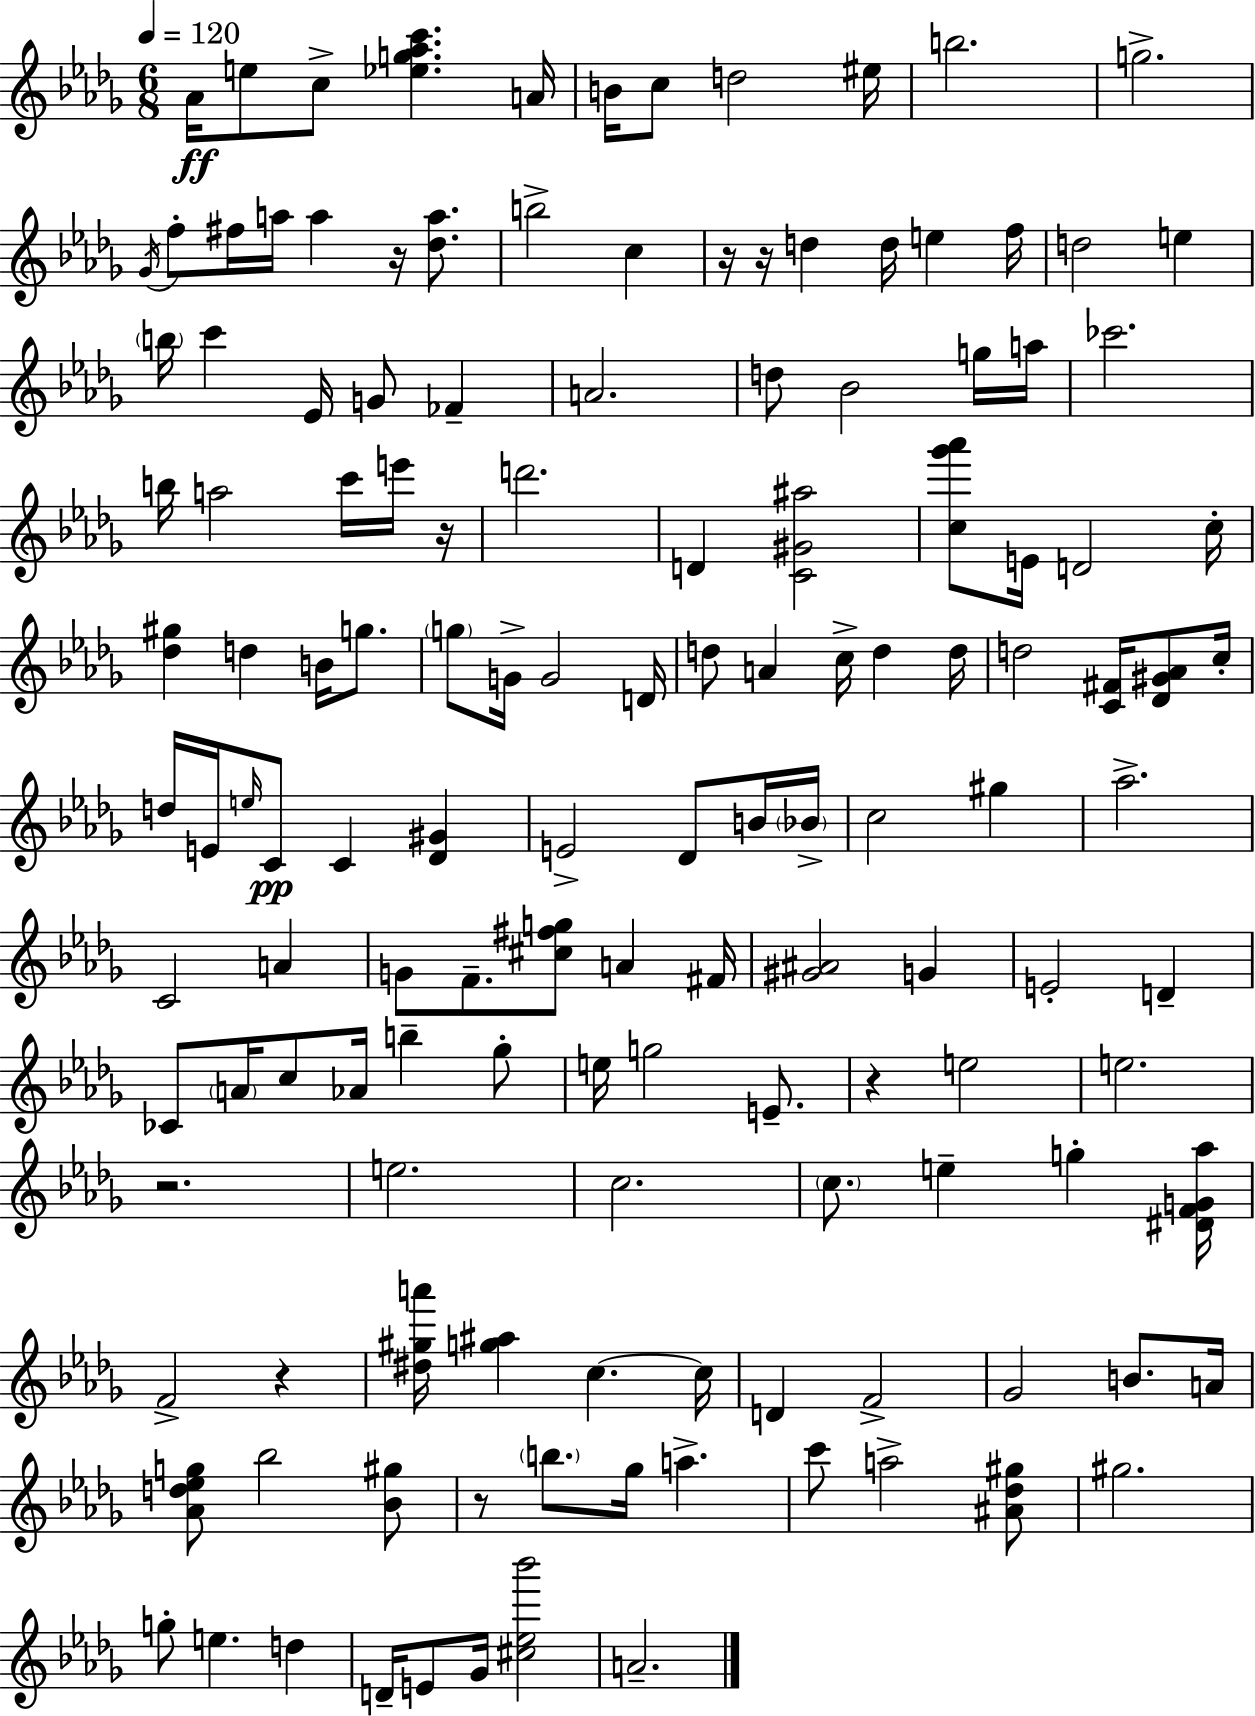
X:1
T:
M:6/8
L:1/8
Q:1/4=120
K:Bbm
!ff!A/2 =e !accent!c [_e=gac']3 =A/2 | =B/2 c =d4 ^e/2 | =b6 | !accent!=g6 |
{/G/2} .f ^f/2 =a/2 =a2 z/2 [d=a]3/2 | !accent!=b4 c2 | z/2 z/2 =d2 =d/2 =e2 f/2 | =d4 =e2 |
=b/2 c'2 E/2 =G !tenuto!_F2 | =A6 | =d B4 =g/2 =a/2 | _c'6 |
=b/2 =a4 c'/2 =e'/2 z/2 | =d'6 | =D2 [C^G^a]4 | [cg'a'] =E/2 =D4 .c/2 |
[d^g]2 =d2 =B/2 =g3/2 | =g !accent!=G/2 =G4 =D/2 | =d =A2 !accent!c/2 =d2 =d/2 | =d4 [C^F]/2 [_D^GA] .c/2 |
=d/2 =E/2 {=e/2} !pp!C C2 [_D^G]2 | !accent!=E4 D =B/2 !accent!_B/2 | c4 ^g2 | !accent!a6 |
C4 =A2 | =G !tenuto!F3/2 [^c^f=g] =A2 ^F/2 | [^G^A]4 =G2 | .=E4 !tenuto!=D2 |
_C =A/2 =c _A/2 !tenuto!=b2 .g | =e/2 =g4 !tenuto!=E3/2 | z2 =e4 | =e6 |
z6 | =e6 | c6 | c3/2 !tenuto!=e2 .=g2 [^DF=Ga]/2 |
!accent!F4 z2 | [^d^g=a']/2 [=g^a]2 c3- c/2 | =D2 !accent!F4 | G4 =B3/2 =A/2 |
[A=de=g] b4 [B^g] | z =b3/2 g/2 !accent!=a3 | c' !accent!=a4 [^Ad^g] | ^g6 |
.=g =e3 =d2 | !tenuto!=D/2 =E G/2 [^c_eb']4 | !tenuto!=A6 |]